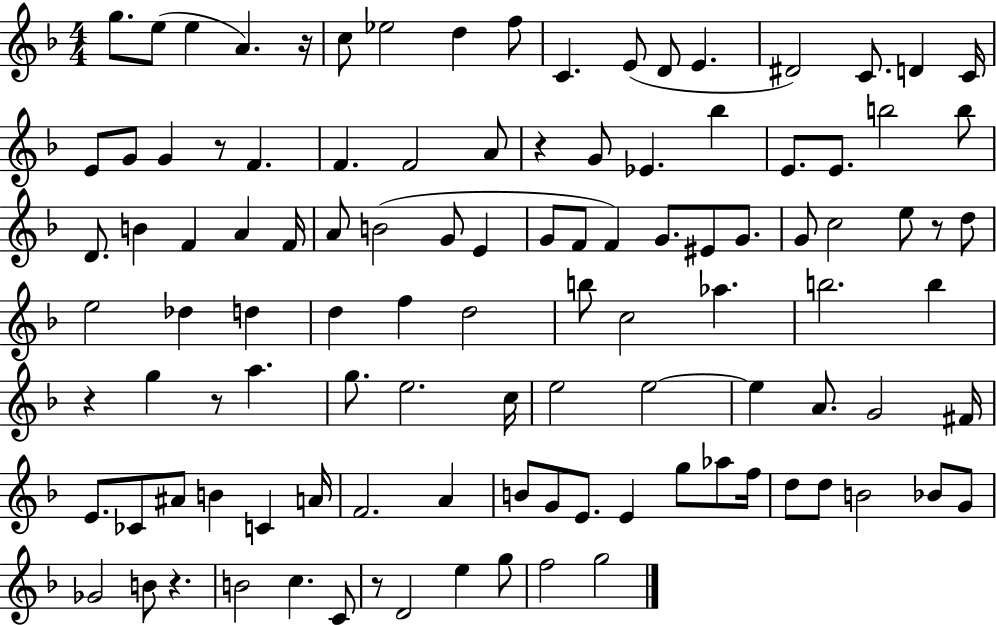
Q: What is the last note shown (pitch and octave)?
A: G5